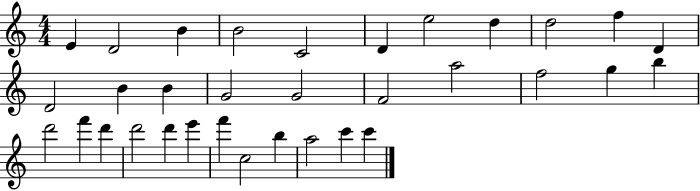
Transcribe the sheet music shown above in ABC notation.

X:1
T:
M:4/4
L:1/8
K:C
E2 D4 B2 | B4 C4 | D2 e4 d2 | d4 f2 D2 |
D4 B2 B2 | G4 G4 | F4 a4 | f4 g2 b2 |
d'4 f'2 d'2 | d'4 d'2 e'2 | f'2 c4 b2 | a4 c'2 c'2 |]